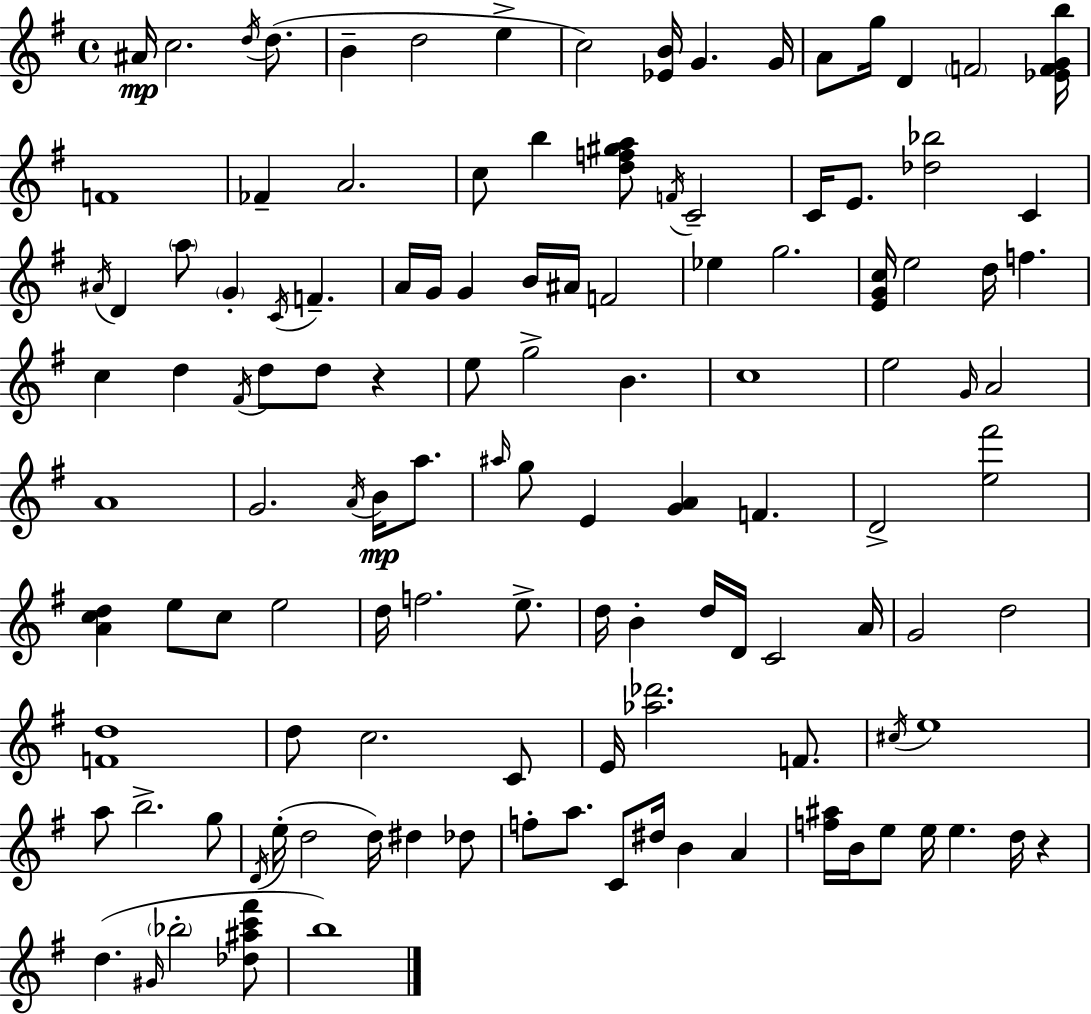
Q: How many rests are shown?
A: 2